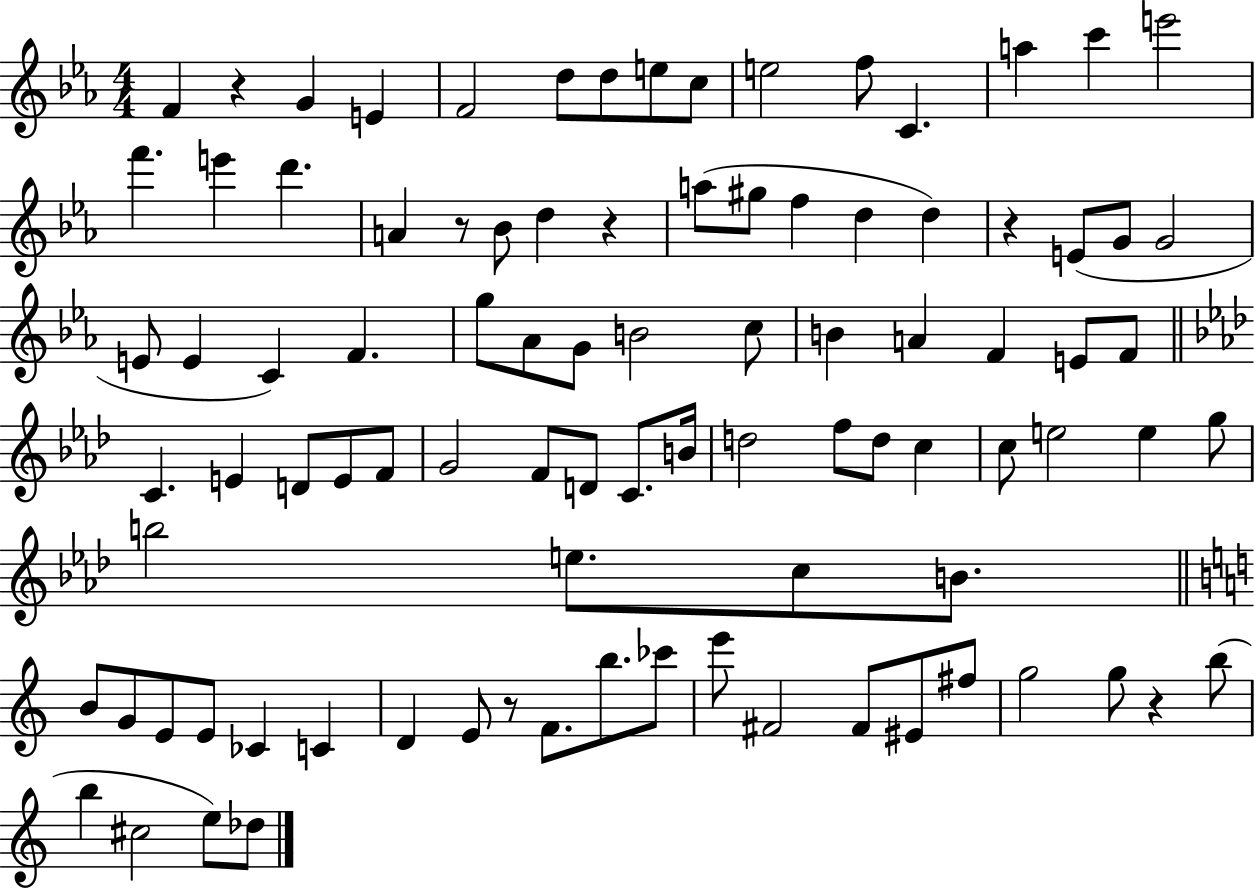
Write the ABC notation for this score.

X:1
T:
M:4/4
L:1/8
K:Eb
F2 z2 G2 =E2 | F4 d d =e c | =e4 f C3 | =a2 c'2 =e'4 |
f'3 =e'2 d'3 | =A2 z B d2 z2 | (=a ^g f2 d2 d2) | z2 (=E G G4 |
=E =E2 C2) F3 | g A G =B4 c | =B2 =A2 F2 =E F ||
K:Ab
C3 =E2 =D =E F | G4 F =D C3/2 =B/2 | =d4 f =d c2 | c =e4 =e2 g |
=b4 =e3/2 c =B3/2 ||
K:Am
B G E E _C2 =C2 | D2 E z F3/2 b3/2 _c' | e' ^F4 ^F ^E ^f | g4 g z2 (b |
b2 ^c4 e) _d |]